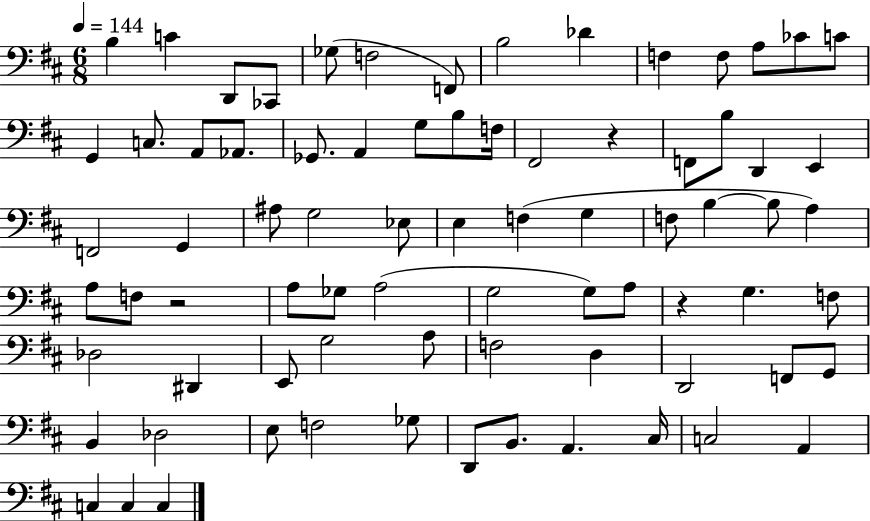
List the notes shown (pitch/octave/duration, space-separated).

B3/q C4/q D2/e Cb2/e Gb3/e F3/h F2/e B3/h Db4/q F3/q F3/e A3/e Cb4/e C4/e G2/q C3/e. A2/e Ab2/e. Gb2/e. A2/q G3/e B3/e F3/s F#2/h R/q F2/e B3/e D2/q E2/q F2/h G2/q A#3/e G3/h Eb3/e E3/q F3/q G3/q F3/e B3/q B3/e A3/q A3/e F3/e R/h A3/e Gb3/e A3/h G3/h G3/e A3/e R/q G3/q. F3/e Db3/h D#2/q E2/e G3/h A3/e F3/h D3/q D2/h F2/e G2/e B2/q Db3/h E3/e F3/h Gb3/e D2/e B2/e. A2/q. C#3/s C3/h A2/q C3/q C3/q C3/q